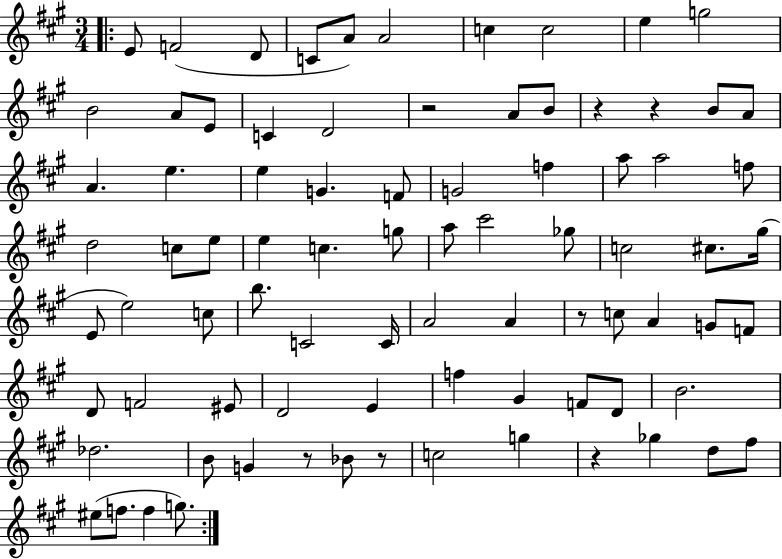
{
  \clef treble
  \numericTimeSignature
  \time 3/4
  \key a \major
  \repeat volta 2 { \bar ".|:" e'8 f'2( d'8 | c'8 a'8) a'2 | c''4 c''2 | e''4 g''2 | \break b'2 a'8 e'8 | c'4 d'2 | r2 a'8 b'8 | r4 r4 b'8 a'8 | \break a'4. e''4. | e''4 g'4. f'8 | g'2 f''4 | a''8 a''2 f''8 | \break d''2 c''8 e''8 | e''4 c''4. g''8 | a''8 cis'''2 ges''8 | c''2 cis''8. gis''16( | \break e'8 e''2) c''8 | b''8. c'2 c'16 | a'2 a'4 | r8 c''8 a'4 g'8 f'8 | \break d'8 f'2 eis'8 | d'2 e'4 | f''4 gis'4 f'8 d'8 | b'2. | \break des''2. | b'8 g'4 r8 bes'8 r8 | c''2 g''4 | r4 ges''4 d''8 fis''8 | \break eis''8( f''8. f''4 g''8.) | }
}